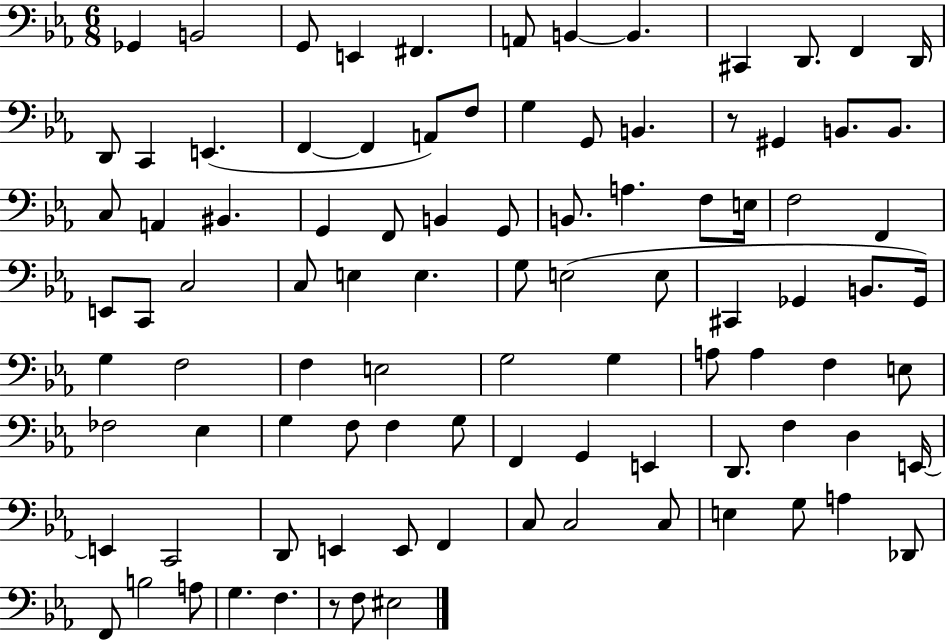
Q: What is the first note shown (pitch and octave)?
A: Gb2